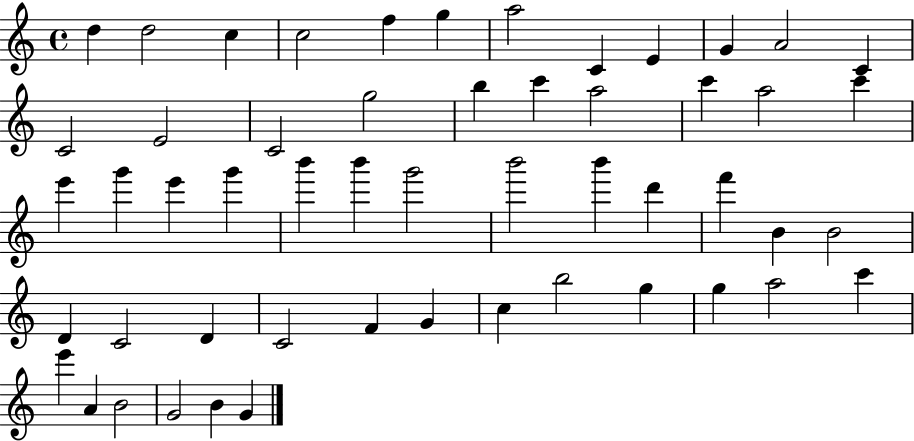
X:1
T:
M:C
L:1/8
K:C
d2 d4 c2 | c4 f2 g2 | a4 C2 E2 | G2 A4 C2 |
C4 E4 | C4 g4 | b2 c'2 a4 | c'2 a4 c'2 |
e'2 g'2 e'2 g'2 | b'2 b'2 g'4 | b'4 b'2 d'2 | f'2 B2 B4 |
D2 C4 D2 | C4 F2 G2 | c2 b4 g2 | g2 a4 c'2 |
e'2 A2 B4 | G4 B2 G2 |]